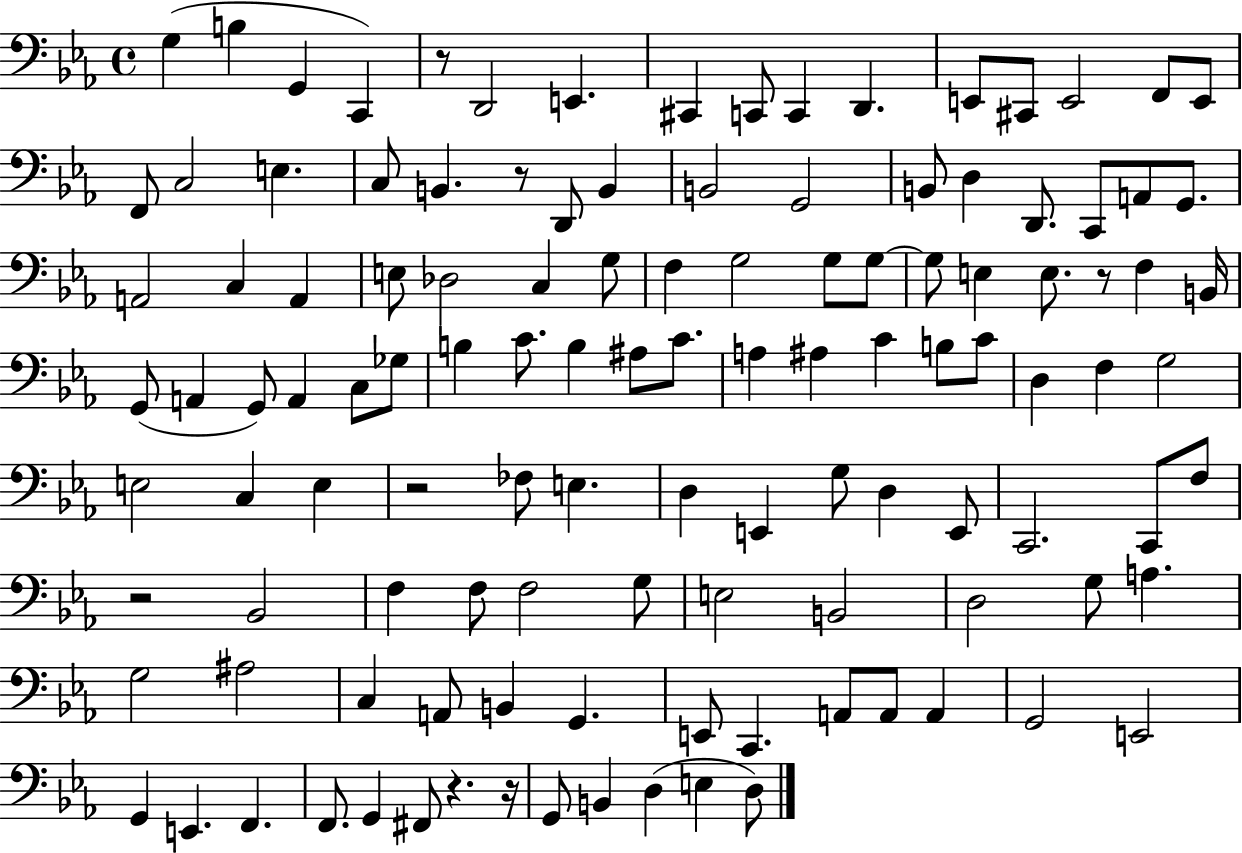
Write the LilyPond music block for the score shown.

{
  \clef bass
  \time 4/4
  \defaultTimeSignature
  \key ees \major
  g4( b4 g,4 c,4) | r8 d,2 e,4. | cis,4 c,8 c,4 d,4. | e,8 cis,8 e,2 f,8 e,8 | \break f,8 c2 e4. | c8 b,4. r8 d,8 b,4 | b,2 g,2 | b,8 d4 d,8. c,8 a,8 g,8. | \break a,2 c4 a,4 | e8 des2 c4 g8 | f4 g2 g8 g8~ | g8 e4 e8. r8 f4 b,16 | \break g,8( a,4 g,8) a,4 c8 ges8 | b4 c'8. b4 ais8 c'8. | a4 ais4 c'4 b8 c'8 | d4 f4 g2 | \break e2 c4 e4 | r2 fes8 e4. | d4 e,4 g8 d4 e,8 | c,2. c,8 f8 | \break r2 bes,2 | f4 f8 f2 g8 | e2 b,2 | d2 g8 a4. | \break g2 ais2 | c4 a,8 b,4 g,4. | e,8 c,4. a,8 a,8 a,4 | g,2 e,2 | \break g,4 e,4. f,4. | f,8. g,4 fis,8 r4. r16 | g,8 b,4 d4( e4 d8) | \bar "|."
}